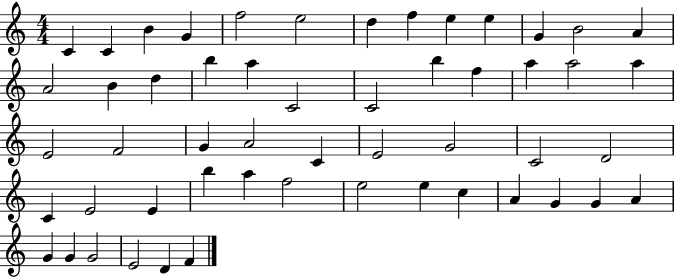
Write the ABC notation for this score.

X:1
T:
M:4/4
L:1/8
K:C
C2 C2 B2 G2 | f4 e4 | d2 f2 e2 e2 | G2 B4 A2 |
A4 B2 d2 | b2 a2 C4 | C4 b2 f2 | a2 a4 a2 |
E4 F4 | G2 A4 C2 | E4 G4 | C4 D4 |
C2 E4 E2 | b2 a2 f4 | e4 e2 c2 | A2 G2 G2 A2 |
G2 G2 G4 | E4 D2 F2 |]